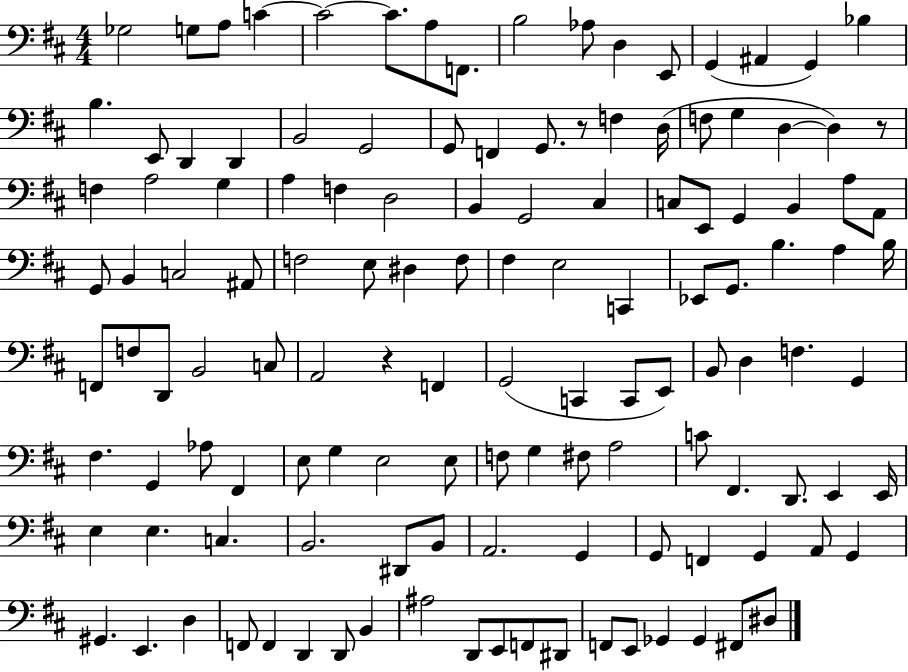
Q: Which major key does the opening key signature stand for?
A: D major